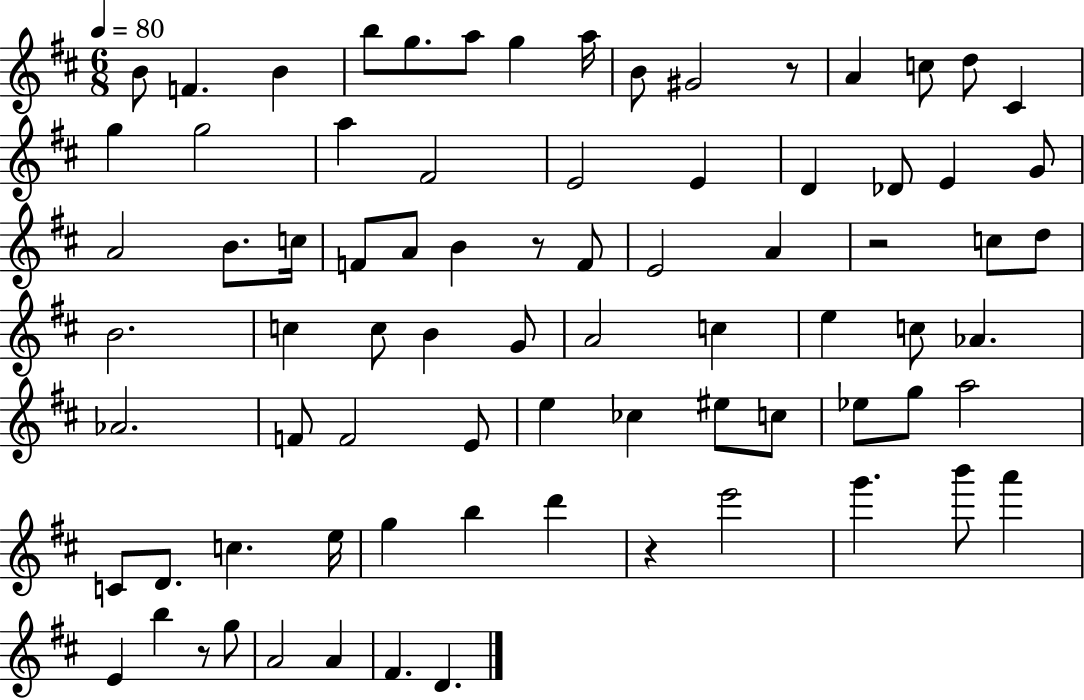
{
  \clef treble
  \numericTimeSignature
  \time 6/8
  \key d \major
  \tempo 4 = 80
  b'8 f'4. b'4 | b''8 g''8. a''8 g''4 a''16 | b'8 gis'2 r8 | a'4 c''8 d''8 cis'4 | \break g''4 g''2 | a''4 fis'2 | e'2 e'4 | d'4 des'8 e'4 g'8 | \break a'2 b'8. c''16 | f'8 a'8 b'4 r8 f'8 | e'2 a'4 | r2 c''8 d''8 | \break b'2. | c''4 c''8 b'4 g'8 | a'2 c''4 | e''4 c''8 aes'4. | \break aes'2. | f'8 f'2 e'8 | e''4 ces''4 eis''8 c''8 | ees''8 g''8 a''2 | \break c'8 d'8. c''4. e''16 | g''4 b''4 d'''4 | r4 e'''2 | g'''4. b'''8 a'''4 | \break e'4 b''4 r8 g''8 | a'2 a'4 | fis'4. d'4. | \bar "|."
}